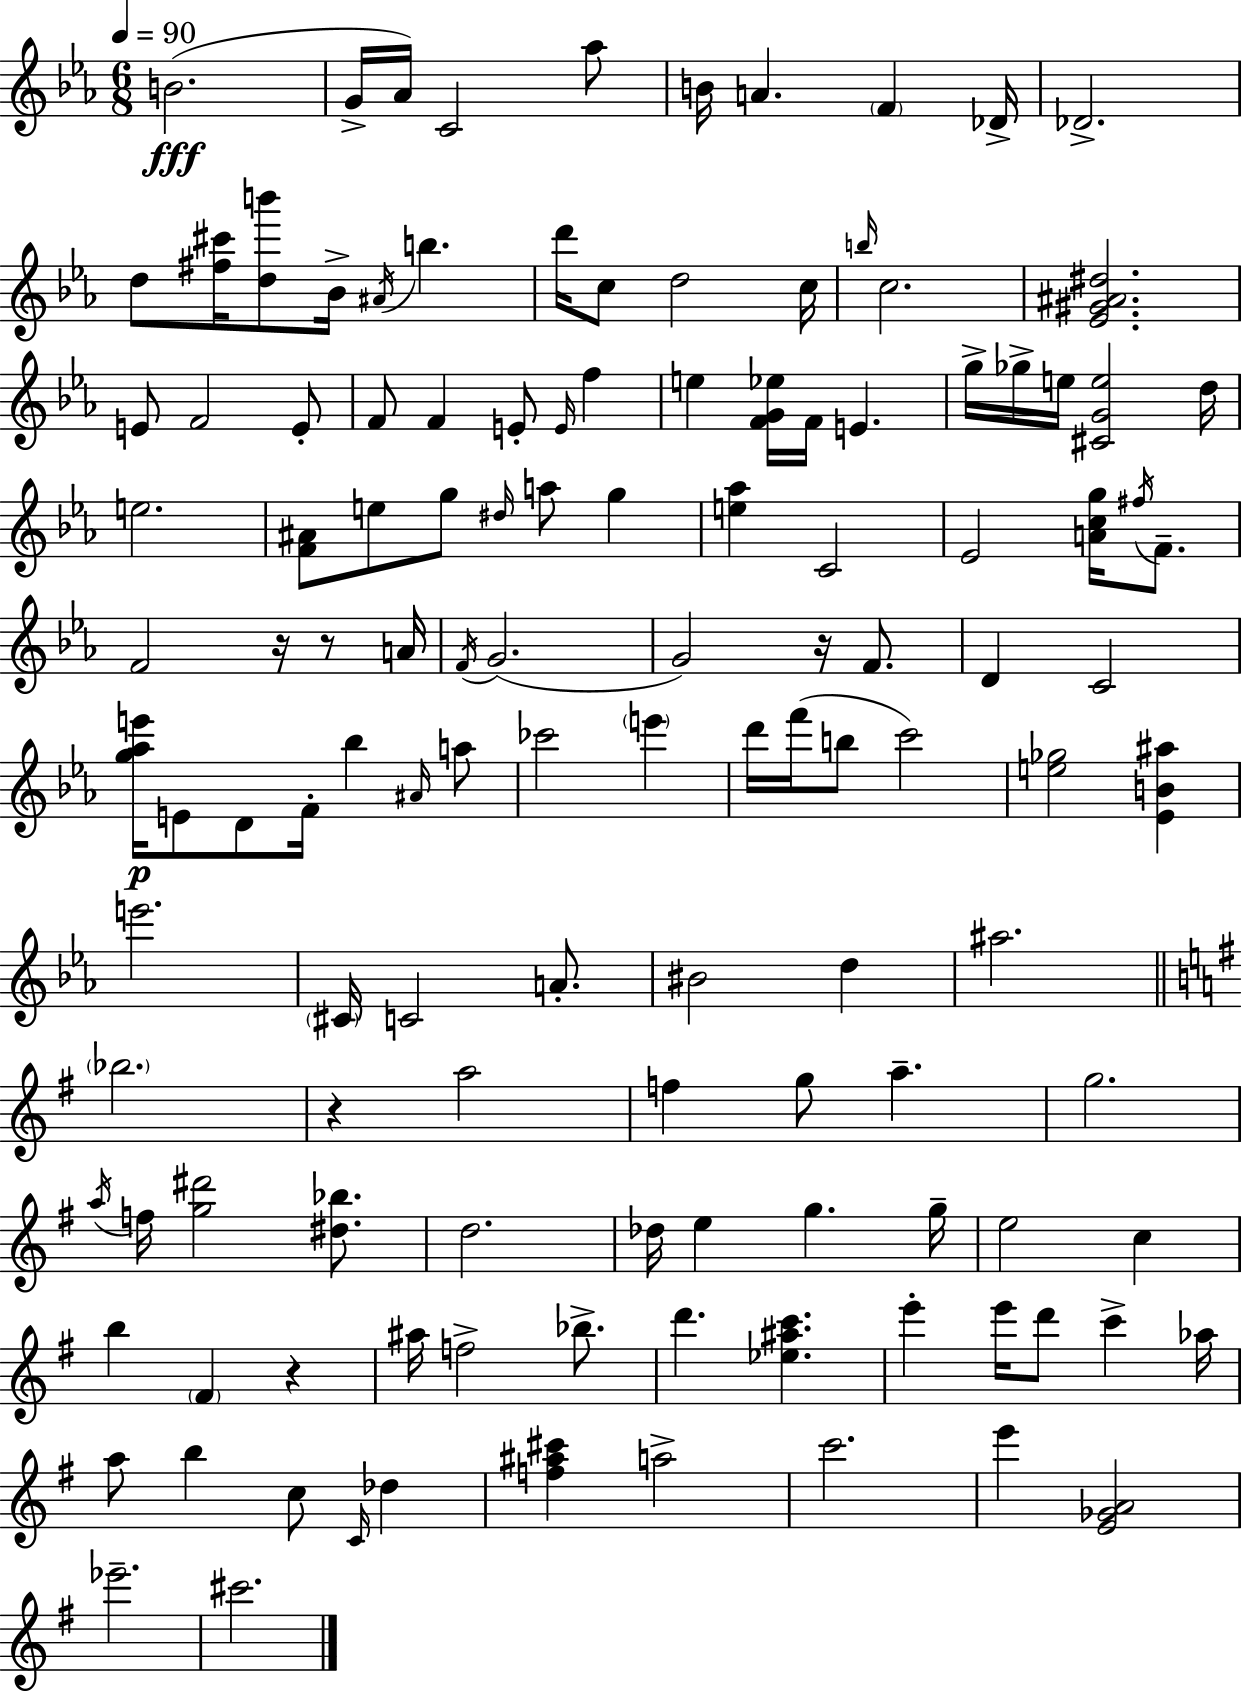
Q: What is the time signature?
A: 6/8